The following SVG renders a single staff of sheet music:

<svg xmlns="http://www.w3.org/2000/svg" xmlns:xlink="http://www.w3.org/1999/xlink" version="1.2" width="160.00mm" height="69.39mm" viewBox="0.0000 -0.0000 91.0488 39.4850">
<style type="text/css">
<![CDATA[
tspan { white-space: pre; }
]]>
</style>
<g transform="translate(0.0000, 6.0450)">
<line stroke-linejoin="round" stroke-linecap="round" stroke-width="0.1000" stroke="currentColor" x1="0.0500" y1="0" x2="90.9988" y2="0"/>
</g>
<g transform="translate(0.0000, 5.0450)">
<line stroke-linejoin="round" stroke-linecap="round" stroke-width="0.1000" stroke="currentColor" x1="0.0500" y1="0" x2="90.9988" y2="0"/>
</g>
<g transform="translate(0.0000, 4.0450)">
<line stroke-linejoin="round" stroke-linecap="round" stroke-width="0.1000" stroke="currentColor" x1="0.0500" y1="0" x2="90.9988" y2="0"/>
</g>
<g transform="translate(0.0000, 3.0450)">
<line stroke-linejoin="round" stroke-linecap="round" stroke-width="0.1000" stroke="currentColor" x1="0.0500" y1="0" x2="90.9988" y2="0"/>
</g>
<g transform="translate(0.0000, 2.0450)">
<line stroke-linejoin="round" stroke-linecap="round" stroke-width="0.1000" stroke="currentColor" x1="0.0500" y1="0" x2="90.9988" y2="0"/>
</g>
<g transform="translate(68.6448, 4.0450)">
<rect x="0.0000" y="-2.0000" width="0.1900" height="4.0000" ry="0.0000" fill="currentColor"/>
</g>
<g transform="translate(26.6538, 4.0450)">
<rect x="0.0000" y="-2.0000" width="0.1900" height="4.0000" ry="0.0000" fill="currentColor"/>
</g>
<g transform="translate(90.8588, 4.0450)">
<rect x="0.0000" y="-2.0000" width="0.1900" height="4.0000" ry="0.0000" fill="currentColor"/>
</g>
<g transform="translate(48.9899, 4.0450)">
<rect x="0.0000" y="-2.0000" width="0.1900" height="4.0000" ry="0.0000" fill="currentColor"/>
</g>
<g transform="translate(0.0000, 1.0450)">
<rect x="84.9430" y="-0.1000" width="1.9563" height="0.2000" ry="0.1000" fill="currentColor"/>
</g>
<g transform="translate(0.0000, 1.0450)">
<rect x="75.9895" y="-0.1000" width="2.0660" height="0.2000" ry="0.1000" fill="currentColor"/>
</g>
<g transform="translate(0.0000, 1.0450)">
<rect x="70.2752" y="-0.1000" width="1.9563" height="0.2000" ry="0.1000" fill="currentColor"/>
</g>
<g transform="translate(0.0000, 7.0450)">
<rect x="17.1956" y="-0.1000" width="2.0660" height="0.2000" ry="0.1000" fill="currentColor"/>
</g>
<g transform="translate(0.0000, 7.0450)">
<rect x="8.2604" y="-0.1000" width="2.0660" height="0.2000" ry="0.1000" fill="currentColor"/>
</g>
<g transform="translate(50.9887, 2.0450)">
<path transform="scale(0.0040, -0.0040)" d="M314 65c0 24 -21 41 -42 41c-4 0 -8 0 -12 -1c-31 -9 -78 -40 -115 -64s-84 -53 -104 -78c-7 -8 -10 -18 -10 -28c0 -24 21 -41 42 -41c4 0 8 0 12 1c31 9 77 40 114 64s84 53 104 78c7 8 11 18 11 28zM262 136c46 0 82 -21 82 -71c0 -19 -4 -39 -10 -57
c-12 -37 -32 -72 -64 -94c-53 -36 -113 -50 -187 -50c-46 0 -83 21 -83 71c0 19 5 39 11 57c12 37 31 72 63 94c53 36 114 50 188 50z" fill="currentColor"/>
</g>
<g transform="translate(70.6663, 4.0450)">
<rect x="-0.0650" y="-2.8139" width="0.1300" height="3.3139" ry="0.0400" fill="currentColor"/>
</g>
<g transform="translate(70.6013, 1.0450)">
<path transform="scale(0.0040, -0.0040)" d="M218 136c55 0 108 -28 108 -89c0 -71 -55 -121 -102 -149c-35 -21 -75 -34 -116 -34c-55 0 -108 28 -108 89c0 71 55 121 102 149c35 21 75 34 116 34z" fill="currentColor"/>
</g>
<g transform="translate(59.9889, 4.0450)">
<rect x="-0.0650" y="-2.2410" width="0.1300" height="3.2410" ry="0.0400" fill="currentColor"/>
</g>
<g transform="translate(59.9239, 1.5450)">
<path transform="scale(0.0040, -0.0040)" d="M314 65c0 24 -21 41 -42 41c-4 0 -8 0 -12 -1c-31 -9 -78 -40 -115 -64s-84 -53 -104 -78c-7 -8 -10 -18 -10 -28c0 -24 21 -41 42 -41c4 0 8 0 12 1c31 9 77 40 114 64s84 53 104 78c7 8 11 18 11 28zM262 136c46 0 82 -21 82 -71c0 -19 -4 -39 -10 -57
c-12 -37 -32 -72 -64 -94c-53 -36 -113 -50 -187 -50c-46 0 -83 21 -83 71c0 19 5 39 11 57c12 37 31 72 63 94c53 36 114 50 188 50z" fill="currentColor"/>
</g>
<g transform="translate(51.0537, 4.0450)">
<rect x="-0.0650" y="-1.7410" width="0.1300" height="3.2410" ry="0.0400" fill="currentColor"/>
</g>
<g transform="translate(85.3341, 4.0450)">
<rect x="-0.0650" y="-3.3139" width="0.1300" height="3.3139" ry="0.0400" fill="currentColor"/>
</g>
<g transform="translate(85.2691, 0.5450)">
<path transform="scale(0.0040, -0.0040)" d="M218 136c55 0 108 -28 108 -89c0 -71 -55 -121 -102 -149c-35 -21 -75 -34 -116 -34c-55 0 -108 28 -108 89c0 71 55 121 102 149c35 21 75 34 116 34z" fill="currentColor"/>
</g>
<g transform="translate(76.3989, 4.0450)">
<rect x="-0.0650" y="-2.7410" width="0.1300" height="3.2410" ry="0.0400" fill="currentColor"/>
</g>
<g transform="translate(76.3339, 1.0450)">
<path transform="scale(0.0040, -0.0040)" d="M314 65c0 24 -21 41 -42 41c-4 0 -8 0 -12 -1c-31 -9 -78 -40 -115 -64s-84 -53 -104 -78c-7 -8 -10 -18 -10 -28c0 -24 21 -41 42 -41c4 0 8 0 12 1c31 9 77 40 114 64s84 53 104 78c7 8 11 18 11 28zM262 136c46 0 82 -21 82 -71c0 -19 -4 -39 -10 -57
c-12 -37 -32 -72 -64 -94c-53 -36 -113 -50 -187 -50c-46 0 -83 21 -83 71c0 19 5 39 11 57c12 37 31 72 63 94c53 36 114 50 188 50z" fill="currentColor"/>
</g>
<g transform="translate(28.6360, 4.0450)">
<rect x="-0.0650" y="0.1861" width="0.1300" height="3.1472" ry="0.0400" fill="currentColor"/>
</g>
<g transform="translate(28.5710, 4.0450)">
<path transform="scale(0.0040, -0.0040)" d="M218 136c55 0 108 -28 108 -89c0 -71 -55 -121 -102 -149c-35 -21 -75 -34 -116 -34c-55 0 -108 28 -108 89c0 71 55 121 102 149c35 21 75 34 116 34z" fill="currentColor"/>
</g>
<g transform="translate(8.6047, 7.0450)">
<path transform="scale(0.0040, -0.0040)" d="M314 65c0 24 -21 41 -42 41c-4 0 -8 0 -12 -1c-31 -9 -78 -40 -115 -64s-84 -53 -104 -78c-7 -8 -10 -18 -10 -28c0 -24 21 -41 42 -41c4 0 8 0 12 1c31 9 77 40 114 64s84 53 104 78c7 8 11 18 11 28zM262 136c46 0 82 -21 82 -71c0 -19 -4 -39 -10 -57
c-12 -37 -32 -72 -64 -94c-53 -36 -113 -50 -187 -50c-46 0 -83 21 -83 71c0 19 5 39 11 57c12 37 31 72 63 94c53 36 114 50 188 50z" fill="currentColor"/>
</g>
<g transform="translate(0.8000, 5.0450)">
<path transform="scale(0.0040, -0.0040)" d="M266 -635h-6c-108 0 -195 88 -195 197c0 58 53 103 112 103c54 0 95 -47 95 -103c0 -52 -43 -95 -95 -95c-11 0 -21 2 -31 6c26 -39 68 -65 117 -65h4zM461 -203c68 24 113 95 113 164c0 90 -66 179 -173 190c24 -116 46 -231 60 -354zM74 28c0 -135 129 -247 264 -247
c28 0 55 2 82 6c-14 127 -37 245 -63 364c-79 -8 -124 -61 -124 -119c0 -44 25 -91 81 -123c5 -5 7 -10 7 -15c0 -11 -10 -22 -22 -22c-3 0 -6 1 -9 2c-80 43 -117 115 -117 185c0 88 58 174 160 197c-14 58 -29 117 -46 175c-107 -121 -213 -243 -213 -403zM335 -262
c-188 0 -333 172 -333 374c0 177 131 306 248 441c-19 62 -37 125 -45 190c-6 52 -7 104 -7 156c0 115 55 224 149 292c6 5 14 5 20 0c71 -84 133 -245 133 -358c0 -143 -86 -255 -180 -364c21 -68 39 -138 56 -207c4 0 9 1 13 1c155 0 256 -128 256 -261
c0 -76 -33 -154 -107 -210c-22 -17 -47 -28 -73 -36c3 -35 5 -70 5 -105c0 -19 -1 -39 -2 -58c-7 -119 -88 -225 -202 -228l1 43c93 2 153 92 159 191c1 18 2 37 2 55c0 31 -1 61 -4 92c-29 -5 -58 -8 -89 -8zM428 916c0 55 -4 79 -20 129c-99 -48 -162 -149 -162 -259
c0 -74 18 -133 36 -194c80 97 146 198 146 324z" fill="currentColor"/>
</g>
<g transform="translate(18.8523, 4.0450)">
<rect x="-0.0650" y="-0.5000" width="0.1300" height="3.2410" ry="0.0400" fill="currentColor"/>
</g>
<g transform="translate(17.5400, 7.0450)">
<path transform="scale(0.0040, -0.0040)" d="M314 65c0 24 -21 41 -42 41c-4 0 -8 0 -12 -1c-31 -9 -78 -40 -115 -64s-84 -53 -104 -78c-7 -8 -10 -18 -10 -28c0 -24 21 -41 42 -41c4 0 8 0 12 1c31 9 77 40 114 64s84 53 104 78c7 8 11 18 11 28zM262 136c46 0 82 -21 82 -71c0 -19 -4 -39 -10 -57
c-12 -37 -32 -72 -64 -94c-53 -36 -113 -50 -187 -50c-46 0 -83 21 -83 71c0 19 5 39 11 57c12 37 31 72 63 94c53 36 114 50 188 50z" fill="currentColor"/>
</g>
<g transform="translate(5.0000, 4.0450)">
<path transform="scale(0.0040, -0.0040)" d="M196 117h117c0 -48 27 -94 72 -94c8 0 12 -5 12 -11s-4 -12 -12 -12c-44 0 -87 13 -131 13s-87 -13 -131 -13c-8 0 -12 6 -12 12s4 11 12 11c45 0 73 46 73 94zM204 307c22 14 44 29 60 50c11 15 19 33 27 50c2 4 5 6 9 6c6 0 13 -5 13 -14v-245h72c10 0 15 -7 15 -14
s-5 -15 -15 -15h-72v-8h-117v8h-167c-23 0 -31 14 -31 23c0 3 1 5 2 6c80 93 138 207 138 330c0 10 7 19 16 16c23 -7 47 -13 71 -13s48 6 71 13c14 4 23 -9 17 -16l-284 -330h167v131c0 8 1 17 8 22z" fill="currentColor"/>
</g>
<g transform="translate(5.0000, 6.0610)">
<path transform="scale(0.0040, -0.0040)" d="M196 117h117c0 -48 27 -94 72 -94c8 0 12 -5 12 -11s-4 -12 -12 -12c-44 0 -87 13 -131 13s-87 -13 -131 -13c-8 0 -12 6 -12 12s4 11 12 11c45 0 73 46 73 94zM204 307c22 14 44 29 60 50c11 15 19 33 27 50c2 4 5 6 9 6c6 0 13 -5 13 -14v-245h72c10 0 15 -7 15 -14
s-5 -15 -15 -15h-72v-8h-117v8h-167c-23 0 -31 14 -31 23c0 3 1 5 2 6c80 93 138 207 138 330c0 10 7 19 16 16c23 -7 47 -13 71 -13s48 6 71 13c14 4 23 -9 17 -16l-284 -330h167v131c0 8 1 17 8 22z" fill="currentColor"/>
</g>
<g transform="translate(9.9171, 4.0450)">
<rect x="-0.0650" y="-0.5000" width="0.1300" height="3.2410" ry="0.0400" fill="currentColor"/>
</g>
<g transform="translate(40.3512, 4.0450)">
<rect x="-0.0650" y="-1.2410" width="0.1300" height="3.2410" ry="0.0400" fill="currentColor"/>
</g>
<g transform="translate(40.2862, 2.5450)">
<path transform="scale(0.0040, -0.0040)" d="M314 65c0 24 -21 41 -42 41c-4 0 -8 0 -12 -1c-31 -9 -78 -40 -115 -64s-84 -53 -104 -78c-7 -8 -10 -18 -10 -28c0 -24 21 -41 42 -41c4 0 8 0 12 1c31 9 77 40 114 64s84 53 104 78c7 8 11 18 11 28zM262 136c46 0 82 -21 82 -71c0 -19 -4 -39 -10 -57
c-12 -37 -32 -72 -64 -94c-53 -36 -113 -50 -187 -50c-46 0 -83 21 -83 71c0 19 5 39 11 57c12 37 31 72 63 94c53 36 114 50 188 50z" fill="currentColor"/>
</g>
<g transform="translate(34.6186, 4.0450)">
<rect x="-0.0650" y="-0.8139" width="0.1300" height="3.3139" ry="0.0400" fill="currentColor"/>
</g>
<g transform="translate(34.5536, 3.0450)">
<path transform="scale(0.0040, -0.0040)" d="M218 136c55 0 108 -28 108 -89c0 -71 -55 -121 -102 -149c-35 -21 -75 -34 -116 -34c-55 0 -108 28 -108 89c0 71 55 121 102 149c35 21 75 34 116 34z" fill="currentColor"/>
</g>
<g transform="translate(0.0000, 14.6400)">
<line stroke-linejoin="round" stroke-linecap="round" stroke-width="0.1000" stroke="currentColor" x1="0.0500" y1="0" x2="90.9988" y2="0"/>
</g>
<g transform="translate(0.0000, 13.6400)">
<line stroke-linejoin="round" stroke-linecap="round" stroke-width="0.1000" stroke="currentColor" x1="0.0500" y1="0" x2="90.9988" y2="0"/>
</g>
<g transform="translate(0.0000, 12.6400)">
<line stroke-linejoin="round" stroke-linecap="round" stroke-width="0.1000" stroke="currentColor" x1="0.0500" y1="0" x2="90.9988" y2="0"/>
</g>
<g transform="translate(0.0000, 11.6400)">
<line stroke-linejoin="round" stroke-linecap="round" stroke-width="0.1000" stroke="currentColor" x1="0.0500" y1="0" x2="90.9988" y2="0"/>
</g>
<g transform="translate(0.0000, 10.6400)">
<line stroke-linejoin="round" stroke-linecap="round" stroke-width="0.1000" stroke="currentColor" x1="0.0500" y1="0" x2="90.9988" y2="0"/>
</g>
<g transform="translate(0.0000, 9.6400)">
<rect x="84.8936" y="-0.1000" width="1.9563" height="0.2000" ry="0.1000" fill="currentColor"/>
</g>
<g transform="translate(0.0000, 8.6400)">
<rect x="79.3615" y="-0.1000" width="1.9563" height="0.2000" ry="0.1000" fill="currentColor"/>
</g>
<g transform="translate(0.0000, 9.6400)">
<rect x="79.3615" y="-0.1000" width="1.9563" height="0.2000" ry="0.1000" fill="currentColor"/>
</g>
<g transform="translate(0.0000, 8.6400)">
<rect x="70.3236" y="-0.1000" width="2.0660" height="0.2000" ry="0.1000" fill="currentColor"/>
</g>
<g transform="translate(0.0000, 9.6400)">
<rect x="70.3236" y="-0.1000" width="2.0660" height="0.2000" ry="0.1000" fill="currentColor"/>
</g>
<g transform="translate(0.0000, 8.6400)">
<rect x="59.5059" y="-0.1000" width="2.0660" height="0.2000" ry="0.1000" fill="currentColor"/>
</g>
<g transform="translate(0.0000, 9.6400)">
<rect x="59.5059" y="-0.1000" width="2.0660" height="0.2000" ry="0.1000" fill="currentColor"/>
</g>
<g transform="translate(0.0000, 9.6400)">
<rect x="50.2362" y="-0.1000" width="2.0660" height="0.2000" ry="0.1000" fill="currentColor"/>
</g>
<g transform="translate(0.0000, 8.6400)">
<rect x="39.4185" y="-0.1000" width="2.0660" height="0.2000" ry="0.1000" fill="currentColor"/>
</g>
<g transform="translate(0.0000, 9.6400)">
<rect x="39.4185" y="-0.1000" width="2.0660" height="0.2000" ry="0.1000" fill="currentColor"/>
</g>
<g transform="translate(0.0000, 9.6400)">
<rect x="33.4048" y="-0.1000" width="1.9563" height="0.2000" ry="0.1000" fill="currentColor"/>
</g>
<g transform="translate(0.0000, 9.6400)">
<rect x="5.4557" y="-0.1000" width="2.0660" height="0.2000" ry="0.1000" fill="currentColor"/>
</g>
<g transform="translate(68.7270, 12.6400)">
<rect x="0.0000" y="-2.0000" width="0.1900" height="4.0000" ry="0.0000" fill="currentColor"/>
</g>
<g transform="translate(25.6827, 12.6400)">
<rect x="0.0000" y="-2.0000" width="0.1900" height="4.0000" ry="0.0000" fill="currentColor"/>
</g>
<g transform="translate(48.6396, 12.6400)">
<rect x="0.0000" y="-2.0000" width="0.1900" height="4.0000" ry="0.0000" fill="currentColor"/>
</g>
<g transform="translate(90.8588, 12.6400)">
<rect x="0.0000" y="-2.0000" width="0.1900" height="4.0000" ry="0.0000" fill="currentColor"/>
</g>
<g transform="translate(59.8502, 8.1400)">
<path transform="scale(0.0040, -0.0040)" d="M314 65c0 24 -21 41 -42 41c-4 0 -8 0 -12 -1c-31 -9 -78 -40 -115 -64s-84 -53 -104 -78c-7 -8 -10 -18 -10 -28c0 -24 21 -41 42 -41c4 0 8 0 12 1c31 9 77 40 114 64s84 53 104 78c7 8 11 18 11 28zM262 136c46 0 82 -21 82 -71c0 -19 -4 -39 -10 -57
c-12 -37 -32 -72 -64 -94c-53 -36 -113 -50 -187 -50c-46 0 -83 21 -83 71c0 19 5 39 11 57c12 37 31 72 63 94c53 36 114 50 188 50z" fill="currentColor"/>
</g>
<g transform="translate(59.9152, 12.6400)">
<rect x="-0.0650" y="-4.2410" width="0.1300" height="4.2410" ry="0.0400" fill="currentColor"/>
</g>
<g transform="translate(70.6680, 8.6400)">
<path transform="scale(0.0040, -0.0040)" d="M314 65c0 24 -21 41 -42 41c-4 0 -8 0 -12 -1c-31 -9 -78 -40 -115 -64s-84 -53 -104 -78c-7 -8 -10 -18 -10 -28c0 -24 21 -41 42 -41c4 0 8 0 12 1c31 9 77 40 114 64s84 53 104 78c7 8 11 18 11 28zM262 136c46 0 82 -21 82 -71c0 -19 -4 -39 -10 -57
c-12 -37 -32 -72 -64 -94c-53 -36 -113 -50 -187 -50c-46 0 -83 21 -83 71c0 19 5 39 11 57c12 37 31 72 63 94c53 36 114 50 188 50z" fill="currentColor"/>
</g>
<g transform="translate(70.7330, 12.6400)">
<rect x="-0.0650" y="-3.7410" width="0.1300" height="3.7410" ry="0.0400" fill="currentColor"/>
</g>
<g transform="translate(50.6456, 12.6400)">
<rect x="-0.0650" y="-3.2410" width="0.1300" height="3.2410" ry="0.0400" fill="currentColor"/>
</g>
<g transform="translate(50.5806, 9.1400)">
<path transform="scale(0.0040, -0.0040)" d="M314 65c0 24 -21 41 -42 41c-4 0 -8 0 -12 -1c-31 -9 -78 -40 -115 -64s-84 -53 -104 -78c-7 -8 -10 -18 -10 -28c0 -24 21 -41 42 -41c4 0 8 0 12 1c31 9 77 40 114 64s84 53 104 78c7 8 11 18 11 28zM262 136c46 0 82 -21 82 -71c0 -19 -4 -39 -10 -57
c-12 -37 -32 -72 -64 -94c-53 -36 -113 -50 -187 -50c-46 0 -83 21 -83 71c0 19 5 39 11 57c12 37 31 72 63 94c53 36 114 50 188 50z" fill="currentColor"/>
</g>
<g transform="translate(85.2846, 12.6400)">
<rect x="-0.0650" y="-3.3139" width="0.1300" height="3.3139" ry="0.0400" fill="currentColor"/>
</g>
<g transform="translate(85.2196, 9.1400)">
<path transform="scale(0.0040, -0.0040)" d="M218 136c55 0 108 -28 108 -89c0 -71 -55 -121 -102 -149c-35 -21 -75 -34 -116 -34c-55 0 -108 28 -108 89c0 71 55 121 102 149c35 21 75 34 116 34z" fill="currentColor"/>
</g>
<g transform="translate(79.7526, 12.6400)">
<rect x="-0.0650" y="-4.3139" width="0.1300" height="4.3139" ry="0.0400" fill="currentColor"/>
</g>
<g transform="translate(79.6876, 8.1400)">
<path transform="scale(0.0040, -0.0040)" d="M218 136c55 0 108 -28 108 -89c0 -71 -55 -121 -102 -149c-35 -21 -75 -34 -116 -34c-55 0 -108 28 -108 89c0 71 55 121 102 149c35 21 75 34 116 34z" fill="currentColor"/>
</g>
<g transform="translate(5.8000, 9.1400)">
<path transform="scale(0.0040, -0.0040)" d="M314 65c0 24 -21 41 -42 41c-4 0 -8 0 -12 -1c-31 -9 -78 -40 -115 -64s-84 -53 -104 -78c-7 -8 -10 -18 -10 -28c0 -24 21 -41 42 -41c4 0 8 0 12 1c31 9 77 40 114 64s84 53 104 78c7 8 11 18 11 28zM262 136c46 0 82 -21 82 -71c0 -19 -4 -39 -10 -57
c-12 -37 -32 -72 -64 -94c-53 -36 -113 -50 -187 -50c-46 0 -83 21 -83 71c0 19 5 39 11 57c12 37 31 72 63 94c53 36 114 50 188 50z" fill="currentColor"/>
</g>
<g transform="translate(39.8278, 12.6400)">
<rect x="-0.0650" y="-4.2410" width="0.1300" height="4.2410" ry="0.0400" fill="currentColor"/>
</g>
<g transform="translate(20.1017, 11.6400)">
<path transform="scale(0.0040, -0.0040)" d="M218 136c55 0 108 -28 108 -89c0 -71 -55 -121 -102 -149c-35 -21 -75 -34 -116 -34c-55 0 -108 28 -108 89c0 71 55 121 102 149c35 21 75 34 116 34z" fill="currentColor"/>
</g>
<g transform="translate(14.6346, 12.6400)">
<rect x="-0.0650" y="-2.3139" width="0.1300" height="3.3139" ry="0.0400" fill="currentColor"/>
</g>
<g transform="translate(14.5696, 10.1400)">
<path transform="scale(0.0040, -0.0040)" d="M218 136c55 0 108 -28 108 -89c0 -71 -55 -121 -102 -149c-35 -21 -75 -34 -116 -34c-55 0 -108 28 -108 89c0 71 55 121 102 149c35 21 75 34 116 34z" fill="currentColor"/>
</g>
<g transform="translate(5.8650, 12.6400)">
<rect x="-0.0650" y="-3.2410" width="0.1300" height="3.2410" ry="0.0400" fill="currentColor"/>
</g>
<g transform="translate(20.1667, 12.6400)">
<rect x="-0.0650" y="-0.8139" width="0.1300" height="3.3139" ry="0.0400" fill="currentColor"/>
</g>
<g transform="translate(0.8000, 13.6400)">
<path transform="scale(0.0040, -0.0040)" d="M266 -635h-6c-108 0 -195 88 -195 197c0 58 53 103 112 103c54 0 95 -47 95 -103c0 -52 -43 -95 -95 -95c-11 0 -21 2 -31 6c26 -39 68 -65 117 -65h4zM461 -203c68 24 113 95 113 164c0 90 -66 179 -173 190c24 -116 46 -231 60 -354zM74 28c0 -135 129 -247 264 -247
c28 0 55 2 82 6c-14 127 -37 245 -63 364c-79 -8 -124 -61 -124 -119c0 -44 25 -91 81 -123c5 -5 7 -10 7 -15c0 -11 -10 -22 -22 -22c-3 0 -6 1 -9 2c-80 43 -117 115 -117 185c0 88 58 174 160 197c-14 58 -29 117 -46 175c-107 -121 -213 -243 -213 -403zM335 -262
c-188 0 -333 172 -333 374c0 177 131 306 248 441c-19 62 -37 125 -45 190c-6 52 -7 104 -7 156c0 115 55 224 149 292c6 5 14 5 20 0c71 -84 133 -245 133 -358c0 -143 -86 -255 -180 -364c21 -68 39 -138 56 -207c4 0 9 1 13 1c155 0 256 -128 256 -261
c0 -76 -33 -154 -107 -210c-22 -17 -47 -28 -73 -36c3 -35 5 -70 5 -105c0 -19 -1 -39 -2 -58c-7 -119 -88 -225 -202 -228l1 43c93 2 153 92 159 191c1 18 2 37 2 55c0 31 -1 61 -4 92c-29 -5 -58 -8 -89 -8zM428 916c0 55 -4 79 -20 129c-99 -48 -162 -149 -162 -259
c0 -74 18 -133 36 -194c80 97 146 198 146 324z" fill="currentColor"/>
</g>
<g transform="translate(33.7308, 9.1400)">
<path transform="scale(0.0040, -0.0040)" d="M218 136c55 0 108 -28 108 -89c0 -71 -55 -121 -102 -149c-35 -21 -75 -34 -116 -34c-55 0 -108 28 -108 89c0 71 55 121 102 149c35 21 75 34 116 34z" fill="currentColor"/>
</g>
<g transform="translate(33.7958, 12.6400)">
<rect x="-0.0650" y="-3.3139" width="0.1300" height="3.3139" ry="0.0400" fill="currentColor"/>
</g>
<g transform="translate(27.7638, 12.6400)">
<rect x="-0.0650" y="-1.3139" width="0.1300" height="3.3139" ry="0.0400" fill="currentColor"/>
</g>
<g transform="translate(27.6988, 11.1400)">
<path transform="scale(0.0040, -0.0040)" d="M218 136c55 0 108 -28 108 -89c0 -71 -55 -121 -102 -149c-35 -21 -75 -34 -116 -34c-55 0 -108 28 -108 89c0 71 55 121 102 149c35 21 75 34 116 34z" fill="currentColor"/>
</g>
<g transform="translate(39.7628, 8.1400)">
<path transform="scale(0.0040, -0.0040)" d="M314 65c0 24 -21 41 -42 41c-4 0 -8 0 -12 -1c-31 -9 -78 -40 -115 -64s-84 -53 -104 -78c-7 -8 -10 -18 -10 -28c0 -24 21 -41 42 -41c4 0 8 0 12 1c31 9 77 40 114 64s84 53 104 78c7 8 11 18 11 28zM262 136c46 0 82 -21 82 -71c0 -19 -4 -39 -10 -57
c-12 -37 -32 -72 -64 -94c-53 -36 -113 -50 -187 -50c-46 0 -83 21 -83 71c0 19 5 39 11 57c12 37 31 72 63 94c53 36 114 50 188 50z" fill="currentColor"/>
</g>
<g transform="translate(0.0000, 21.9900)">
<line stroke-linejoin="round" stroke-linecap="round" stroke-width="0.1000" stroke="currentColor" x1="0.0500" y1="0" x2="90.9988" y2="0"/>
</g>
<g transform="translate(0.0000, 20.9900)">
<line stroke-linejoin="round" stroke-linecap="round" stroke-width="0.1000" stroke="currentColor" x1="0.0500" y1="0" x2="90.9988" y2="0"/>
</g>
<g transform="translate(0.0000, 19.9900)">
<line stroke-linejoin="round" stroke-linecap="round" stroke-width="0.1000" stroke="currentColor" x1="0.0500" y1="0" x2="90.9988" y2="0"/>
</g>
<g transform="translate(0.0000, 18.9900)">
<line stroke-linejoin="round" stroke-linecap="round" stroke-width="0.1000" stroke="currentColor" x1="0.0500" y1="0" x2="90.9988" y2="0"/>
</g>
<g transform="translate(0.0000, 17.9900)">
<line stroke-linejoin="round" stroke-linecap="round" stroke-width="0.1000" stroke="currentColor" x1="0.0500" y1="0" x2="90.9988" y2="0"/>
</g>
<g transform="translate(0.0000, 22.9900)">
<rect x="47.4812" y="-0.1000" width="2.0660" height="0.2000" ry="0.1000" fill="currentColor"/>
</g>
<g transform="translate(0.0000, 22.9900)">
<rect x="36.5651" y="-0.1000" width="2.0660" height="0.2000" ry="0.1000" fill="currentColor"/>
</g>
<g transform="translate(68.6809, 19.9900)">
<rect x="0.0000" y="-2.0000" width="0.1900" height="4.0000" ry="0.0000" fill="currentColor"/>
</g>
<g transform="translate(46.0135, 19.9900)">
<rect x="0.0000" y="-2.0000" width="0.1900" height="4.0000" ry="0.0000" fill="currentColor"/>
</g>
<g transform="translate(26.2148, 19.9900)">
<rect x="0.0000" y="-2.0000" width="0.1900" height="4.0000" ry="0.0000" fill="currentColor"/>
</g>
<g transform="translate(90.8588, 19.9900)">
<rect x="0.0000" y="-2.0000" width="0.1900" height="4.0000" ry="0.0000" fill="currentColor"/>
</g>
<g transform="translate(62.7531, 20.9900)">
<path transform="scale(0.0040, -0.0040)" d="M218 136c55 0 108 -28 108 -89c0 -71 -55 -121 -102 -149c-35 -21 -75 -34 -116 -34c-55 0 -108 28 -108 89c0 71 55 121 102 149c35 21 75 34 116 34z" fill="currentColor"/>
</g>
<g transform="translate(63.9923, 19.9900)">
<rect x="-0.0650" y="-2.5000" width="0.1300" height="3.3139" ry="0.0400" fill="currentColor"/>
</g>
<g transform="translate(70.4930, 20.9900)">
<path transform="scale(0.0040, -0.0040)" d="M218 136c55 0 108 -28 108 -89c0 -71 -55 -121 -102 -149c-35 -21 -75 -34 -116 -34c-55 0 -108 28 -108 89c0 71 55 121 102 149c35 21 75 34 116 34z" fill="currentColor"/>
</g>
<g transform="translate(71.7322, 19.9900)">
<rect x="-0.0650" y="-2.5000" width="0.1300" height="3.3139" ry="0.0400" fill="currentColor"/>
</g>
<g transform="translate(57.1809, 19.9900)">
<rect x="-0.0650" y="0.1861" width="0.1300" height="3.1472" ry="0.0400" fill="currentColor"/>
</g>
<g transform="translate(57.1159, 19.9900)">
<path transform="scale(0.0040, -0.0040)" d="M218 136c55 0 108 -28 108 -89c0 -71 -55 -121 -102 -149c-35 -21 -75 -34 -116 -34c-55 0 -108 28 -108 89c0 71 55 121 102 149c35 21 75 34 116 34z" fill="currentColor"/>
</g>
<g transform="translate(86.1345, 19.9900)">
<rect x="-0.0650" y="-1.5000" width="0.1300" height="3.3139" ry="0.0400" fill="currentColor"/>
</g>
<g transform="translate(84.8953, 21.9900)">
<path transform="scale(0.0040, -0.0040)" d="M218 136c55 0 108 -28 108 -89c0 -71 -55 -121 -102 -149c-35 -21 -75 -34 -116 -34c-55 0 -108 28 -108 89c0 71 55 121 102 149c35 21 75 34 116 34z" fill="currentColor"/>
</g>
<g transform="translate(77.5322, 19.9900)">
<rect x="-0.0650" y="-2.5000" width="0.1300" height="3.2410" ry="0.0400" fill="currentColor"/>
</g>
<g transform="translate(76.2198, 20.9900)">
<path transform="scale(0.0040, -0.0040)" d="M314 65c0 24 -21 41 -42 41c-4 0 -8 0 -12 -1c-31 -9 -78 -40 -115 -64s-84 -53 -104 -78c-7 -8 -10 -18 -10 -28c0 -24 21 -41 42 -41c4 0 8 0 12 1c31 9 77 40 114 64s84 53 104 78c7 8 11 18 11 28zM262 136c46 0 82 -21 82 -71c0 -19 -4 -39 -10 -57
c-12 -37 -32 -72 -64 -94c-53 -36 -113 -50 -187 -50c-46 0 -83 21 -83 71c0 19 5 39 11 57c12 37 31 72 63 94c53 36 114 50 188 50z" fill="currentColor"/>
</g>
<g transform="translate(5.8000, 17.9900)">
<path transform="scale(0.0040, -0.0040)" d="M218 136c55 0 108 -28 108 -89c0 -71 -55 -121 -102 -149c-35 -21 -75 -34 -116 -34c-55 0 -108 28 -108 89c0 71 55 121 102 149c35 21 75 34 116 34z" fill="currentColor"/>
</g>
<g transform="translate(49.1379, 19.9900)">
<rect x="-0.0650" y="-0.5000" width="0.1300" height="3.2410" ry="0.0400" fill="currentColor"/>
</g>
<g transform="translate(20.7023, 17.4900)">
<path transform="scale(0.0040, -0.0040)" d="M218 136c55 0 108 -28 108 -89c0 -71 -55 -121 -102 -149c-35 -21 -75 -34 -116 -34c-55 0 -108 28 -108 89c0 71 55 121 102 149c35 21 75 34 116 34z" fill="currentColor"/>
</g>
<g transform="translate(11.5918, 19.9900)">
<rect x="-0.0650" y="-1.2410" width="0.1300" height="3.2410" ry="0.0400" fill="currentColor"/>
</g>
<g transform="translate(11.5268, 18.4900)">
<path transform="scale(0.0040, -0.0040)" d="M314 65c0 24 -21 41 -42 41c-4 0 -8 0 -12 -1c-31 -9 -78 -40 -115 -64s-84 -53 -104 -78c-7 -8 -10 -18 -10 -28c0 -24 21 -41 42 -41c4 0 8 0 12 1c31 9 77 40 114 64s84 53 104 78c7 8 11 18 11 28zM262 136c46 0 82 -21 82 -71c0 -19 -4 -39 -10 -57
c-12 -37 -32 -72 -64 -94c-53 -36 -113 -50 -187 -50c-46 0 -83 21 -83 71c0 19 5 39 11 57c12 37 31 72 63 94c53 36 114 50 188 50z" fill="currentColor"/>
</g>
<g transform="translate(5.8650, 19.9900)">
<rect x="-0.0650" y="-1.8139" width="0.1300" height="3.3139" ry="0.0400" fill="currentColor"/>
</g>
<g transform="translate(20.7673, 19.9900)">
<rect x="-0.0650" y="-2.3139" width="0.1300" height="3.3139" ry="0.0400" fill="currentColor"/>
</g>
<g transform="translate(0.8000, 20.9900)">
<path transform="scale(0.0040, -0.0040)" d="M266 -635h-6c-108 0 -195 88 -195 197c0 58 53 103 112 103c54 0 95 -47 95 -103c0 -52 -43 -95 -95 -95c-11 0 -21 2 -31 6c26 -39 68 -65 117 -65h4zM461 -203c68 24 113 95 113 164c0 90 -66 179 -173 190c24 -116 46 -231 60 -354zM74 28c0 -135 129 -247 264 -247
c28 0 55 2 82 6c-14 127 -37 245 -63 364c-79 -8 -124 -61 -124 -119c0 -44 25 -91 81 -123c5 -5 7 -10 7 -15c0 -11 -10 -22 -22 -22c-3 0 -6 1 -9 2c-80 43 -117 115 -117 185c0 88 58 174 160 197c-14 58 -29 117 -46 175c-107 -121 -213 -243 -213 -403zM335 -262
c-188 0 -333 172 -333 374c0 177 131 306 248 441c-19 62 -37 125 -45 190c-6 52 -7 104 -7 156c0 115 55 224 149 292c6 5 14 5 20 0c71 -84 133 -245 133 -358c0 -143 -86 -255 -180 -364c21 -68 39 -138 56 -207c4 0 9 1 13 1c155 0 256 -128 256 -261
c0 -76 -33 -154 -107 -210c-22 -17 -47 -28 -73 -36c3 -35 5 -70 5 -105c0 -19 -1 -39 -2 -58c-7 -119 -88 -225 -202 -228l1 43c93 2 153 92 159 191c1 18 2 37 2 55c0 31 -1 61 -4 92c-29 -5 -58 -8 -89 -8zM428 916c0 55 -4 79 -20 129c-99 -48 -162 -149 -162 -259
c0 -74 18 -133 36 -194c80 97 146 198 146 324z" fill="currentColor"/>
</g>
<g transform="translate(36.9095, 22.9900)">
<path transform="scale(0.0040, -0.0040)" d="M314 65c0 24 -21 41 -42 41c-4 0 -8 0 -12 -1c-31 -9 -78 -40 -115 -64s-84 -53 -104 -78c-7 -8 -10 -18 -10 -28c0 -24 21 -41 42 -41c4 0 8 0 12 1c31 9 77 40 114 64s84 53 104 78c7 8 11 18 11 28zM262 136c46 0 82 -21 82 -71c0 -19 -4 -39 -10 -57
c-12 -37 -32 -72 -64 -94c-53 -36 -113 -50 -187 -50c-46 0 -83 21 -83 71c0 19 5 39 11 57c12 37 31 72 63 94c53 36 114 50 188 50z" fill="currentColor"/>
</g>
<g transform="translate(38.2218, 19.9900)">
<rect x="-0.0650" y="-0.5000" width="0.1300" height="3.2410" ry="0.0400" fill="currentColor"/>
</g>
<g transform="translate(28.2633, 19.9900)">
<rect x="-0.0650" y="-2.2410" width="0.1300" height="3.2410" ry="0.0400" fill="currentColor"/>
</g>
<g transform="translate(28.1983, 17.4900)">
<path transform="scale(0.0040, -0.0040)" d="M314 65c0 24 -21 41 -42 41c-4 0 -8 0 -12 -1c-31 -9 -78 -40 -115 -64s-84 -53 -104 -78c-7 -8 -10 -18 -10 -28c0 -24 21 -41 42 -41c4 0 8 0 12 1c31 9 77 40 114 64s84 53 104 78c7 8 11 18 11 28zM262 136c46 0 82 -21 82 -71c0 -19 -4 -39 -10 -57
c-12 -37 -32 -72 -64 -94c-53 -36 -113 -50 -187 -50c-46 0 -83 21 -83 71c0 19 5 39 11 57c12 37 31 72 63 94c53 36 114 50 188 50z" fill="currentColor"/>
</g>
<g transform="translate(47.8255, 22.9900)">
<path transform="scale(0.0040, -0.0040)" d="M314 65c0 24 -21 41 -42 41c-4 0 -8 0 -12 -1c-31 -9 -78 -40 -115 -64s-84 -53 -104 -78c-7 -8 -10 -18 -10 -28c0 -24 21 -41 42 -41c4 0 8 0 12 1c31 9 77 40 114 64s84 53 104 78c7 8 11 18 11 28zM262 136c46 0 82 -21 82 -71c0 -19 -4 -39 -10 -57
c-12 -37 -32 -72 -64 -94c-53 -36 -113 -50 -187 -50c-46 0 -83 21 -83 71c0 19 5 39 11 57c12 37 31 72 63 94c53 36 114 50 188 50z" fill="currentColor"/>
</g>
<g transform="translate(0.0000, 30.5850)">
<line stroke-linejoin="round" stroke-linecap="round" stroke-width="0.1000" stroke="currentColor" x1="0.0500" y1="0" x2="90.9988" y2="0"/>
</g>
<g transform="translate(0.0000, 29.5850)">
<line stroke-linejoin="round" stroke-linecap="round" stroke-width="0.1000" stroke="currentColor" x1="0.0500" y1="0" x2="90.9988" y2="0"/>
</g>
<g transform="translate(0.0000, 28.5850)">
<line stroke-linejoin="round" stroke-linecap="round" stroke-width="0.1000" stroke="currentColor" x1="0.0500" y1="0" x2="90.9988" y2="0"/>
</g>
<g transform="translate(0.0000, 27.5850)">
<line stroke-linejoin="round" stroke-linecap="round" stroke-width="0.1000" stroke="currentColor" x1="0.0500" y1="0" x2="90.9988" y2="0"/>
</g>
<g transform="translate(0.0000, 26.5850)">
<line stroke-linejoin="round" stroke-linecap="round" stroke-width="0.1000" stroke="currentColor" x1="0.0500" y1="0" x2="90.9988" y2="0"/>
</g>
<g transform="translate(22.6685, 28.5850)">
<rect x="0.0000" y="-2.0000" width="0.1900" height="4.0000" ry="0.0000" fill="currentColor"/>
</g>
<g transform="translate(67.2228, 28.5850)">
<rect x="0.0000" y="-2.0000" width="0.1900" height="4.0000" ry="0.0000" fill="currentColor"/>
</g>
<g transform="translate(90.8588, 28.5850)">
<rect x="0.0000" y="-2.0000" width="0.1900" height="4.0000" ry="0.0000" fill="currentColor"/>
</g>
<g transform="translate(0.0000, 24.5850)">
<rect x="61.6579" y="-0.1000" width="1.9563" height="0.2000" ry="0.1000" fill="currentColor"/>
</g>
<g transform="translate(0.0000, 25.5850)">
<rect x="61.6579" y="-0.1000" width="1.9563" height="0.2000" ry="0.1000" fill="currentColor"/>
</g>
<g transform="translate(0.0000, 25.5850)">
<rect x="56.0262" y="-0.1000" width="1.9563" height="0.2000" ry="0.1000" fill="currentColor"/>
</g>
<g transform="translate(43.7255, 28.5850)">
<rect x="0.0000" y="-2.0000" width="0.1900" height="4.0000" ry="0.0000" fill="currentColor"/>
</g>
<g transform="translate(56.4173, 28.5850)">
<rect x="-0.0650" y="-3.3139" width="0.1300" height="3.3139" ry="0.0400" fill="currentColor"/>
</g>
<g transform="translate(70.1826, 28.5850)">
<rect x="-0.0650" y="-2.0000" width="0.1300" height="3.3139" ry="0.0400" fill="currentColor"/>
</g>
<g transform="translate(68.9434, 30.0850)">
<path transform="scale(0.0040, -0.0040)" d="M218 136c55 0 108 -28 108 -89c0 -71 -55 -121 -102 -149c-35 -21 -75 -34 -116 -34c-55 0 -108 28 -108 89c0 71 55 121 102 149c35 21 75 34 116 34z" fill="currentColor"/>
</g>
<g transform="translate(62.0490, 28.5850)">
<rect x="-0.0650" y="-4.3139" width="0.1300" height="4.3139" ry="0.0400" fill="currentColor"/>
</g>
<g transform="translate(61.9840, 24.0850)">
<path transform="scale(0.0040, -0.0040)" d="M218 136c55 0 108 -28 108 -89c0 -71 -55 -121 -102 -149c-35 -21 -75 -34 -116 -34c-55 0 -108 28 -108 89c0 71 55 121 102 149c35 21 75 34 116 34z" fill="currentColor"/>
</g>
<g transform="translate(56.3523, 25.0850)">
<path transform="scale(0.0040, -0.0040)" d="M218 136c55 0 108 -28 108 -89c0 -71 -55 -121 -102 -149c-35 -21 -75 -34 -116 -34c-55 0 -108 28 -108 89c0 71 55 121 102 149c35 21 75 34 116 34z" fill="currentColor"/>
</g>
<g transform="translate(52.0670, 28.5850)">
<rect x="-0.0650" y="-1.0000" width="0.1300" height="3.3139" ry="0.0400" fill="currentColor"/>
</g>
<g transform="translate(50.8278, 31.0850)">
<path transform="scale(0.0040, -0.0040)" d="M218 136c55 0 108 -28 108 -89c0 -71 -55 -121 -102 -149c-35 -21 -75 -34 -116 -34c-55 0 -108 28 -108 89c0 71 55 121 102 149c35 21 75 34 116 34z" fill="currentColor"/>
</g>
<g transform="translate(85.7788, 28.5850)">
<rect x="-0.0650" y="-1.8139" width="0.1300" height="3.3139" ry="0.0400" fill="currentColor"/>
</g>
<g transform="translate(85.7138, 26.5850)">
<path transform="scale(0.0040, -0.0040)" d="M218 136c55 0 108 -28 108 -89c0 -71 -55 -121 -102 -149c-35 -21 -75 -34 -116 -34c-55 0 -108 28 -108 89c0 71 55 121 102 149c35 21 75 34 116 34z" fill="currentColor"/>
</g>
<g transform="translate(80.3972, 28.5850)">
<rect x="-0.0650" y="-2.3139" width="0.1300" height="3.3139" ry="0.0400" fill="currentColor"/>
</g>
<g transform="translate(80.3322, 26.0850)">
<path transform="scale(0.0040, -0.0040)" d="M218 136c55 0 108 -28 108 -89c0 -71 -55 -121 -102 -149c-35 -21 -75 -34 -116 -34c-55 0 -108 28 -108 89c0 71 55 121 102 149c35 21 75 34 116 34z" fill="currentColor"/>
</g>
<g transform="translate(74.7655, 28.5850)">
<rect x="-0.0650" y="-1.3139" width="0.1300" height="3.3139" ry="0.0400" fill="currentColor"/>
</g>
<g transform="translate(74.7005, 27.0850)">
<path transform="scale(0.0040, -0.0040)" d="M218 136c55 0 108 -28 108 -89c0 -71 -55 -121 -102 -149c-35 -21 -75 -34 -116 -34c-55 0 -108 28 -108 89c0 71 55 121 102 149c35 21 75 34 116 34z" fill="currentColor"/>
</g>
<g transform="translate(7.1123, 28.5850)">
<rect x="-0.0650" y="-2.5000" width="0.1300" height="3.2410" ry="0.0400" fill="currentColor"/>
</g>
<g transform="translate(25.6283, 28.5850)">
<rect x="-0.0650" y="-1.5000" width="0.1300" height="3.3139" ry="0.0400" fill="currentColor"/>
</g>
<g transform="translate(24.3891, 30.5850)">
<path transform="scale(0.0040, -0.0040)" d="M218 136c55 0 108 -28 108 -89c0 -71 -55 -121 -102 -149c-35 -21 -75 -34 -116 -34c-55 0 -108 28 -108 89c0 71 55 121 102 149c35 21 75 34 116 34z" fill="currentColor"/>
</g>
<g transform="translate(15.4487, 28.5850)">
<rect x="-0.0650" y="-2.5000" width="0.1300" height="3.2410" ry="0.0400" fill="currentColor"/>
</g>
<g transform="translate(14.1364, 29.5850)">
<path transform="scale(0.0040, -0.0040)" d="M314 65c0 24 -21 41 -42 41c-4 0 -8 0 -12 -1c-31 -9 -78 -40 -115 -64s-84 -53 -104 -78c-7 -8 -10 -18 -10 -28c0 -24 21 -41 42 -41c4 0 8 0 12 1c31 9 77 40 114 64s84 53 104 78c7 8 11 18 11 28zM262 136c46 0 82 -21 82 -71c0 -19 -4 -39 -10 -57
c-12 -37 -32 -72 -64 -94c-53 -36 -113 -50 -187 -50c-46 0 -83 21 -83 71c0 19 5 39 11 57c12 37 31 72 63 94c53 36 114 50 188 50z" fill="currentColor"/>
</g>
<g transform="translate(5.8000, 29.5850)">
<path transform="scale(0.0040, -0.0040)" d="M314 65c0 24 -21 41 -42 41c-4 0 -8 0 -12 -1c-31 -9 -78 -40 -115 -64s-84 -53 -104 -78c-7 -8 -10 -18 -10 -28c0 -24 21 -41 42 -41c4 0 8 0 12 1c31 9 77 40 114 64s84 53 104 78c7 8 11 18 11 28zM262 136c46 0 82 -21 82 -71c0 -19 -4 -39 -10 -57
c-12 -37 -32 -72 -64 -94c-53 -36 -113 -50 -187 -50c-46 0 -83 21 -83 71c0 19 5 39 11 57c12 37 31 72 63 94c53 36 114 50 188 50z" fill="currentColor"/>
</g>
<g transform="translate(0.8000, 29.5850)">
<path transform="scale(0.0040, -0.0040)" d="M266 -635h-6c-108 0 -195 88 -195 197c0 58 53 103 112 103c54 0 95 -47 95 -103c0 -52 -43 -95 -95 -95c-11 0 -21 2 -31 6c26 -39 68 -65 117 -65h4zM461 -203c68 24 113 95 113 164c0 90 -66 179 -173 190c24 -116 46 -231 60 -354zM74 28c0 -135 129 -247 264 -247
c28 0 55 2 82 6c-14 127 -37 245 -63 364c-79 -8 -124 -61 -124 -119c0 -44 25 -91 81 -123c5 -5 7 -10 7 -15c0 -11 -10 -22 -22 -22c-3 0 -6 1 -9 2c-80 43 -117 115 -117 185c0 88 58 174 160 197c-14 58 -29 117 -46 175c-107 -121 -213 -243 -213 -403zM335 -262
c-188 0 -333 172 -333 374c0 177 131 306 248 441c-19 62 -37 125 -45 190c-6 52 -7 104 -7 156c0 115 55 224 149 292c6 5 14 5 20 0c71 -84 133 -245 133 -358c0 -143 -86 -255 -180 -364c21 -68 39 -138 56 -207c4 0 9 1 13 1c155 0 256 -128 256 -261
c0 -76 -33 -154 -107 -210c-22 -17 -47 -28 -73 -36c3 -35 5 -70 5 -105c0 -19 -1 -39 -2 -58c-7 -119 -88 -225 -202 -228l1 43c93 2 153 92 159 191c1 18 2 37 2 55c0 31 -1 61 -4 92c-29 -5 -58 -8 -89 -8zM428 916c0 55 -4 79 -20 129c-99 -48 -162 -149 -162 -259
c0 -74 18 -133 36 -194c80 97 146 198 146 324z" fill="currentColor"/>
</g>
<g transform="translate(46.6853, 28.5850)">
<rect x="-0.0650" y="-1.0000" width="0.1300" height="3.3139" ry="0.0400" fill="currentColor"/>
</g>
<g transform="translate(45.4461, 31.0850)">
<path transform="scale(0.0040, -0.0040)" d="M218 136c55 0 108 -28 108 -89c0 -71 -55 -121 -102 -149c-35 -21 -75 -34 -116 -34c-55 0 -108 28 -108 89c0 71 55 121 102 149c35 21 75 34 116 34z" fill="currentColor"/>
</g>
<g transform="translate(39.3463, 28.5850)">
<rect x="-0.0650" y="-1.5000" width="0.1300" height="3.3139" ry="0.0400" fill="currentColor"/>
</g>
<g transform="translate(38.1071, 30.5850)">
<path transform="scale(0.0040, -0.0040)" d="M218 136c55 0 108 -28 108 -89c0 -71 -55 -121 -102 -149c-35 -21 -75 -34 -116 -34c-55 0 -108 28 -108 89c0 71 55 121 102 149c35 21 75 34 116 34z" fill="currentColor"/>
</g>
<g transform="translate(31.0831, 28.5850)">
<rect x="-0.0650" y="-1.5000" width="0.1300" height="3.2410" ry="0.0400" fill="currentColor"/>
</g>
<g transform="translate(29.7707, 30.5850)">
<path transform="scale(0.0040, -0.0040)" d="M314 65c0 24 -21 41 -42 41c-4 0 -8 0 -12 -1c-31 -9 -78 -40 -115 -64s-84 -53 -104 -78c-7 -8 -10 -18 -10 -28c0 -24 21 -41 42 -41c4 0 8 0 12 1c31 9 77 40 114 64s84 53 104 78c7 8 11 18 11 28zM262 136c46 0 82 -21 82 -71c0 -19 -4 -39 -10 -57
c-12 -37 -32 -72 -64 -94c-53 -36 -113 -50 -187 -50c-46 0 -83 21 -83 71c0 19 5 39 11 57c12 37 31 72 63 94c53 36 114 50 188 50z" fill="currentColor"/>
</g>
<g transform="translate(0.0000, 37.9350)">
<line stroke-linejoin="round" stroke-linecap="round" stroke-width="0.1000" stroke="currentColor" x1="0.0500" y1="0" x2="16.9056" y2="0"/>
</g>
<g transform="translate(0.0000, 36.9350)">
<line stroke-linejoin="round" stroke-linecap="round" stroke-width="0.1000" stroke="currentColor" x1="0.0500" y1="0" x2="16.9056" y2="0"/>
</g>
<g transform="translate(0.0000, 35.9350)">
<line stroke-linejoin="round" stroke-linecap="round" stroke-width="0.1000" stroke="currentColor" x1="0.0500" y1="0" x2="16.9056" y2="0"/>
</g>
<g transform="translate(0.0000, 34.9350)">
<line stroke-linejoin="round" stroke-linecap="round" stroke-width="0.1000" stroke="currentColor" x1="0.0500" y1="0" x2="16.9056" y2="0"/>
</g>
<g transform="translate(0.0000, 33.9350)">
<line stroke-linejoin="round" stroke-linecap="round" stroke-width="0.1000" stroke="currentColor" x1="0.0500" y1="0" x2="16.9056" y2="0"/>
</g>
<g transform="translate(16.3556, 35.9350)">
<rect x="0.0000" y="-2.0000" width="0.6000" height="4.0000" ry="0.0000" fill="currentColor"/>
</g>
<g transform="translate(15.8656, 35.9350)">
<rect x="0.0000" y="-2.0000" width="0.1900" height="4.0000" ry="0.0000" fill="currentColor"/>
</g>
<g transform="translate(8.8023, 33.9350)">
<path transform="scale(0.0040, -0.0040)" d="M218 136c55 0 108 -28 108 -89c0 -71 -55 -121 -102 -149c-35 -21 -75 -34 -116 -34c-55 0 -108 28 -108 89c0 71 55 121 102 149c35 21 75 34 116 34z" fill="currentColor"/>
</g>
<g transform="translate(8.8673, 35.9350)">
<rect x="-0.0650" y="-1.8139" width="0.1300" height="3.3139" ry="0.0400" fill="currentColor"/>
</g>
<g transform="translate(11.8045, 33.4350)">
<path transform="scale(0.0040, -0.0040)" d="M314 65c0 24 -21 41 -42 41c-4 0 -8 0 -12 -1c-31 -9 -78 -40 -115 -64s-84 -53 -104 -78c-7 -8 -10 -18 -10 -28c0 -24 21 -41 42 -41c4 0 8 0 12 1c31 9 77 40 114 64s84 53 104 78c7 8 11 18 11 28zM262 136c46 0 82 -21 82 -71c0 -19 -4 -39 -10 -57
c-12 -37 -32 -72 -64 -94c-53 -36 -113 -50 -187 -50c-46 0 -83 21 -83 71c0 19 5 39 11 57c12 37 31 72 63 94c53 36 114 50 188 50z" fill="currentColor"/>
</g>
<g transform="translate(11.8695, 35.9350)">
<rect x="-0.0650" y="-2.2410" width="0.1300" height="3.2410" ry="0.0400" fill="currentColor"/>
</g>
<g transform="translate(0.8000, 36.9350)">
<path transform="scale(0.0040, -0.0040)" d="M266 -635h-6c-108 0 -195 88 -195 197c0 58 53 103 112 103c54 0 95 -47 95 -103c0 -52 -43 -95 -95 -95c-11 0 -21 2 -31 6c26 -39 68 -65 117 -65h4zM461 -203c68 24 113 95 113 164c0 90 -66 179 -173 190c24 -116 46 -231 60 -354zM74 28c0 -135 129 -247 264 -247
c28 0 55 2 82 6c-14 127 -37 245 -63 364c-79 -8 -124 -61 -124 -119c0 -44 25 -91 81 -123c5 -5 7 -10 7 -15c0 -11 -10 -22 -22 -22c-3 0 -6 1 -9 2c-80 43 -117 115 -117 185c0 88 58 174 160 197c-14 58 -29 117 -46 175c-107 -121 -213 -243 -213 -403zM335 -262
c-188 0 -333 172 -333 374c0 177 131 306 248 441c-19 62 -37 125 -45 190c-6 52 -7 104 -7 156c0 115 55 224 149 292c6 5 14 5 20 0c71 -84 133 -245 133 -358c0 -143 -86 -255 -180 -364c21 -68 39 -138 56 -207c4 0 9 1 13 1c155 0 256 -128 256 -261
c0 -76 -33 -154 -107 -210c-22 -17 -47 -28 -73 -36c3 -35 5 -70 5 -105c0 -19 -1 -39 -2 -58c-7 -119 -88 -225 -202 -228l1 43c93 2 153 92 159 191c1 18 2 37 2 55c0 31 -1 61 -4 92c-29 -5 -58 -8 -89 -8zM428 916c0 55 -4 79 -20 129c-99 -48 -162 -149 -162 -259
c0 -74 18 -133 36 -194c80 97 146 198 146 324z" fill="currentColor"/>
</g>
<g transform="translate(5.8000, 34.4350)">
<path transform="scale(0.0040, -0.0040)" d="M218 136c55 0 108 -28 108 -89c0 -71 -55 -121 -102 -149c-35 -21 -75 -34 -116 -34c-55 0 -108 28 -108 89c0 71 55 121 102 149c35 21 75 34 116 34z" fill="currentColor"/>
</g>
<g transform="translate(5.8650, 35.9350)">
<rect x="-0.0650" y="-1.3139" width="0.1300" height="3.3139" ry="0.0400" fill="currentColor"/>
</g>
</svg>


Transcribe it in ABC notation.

X:1
T:
M:4/4
L:1/8
K:C
C4 C4 | B2 d2 e4 | f4 g4 | a2 a4 b2 |
b4 g2 d2 | e2 b2 d'4 | b4 d'4 | c'4 d'2 b2 |
f2 e4 g2 | g4 C4 | C4 B2 G2 | G2 G4 E2 |
G4 G4 | E2 E4 E2 | D2 D2 b2 d'2 | F2 e2 g2 f2 |
e2 f2 g4 |]